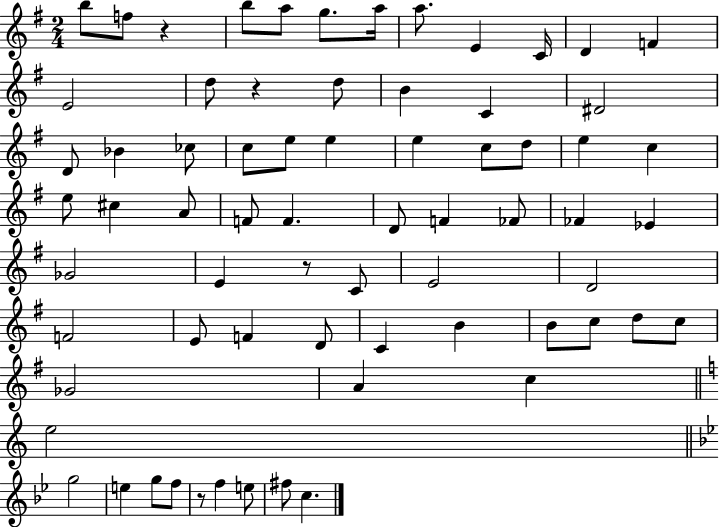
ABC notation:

X:1
T:
M:2/4
L:1/8
K:G
b =f z2 | b a g3/2 a/2 | a3/2 E2 C/2 | D2 =F2 |
E4 | d z2 d | B2 C2 | ^D4 |
D _B2 _c | c e e2 | e2 c d | e2 c2 |
e ^c2 A | =F =F3 | D =F2 _F | _F2 _E2 |
_G4 | E2 z C | E4 | D4 |
=F4 | E =F2 D | C2 B2 | B c d c |
_G4 | A2 c2 ||
K:C
e4 ||
K:Bb
g4 | =e2 g f | z f2 =e | ^f c3 |]